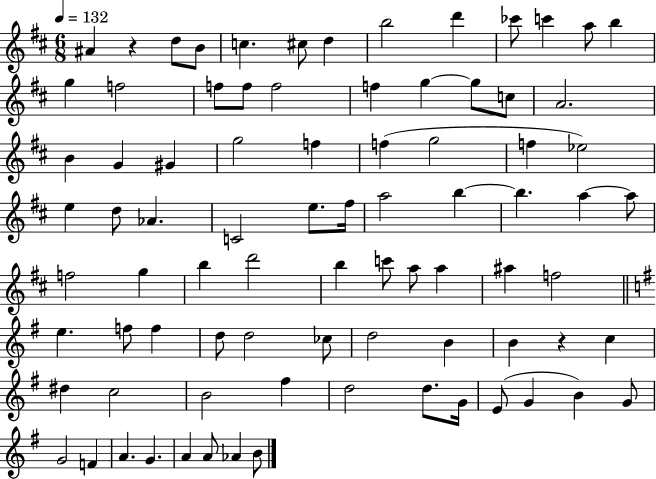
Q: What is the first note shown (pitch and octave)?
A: A#4